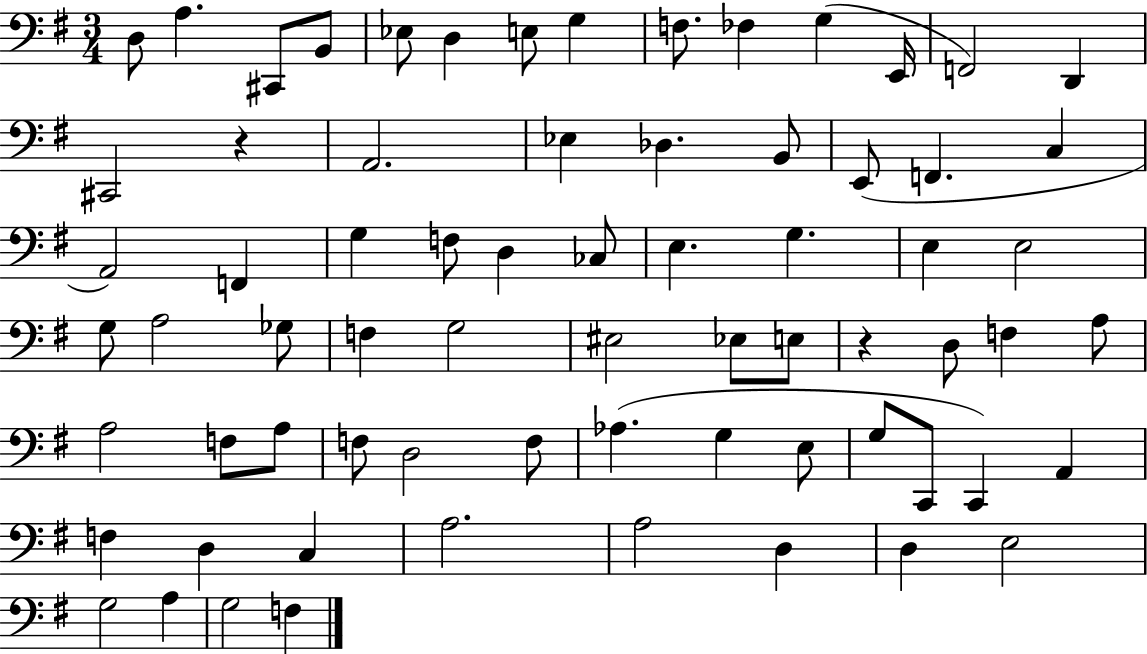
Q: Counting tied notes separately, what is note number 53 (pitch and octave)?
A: G3